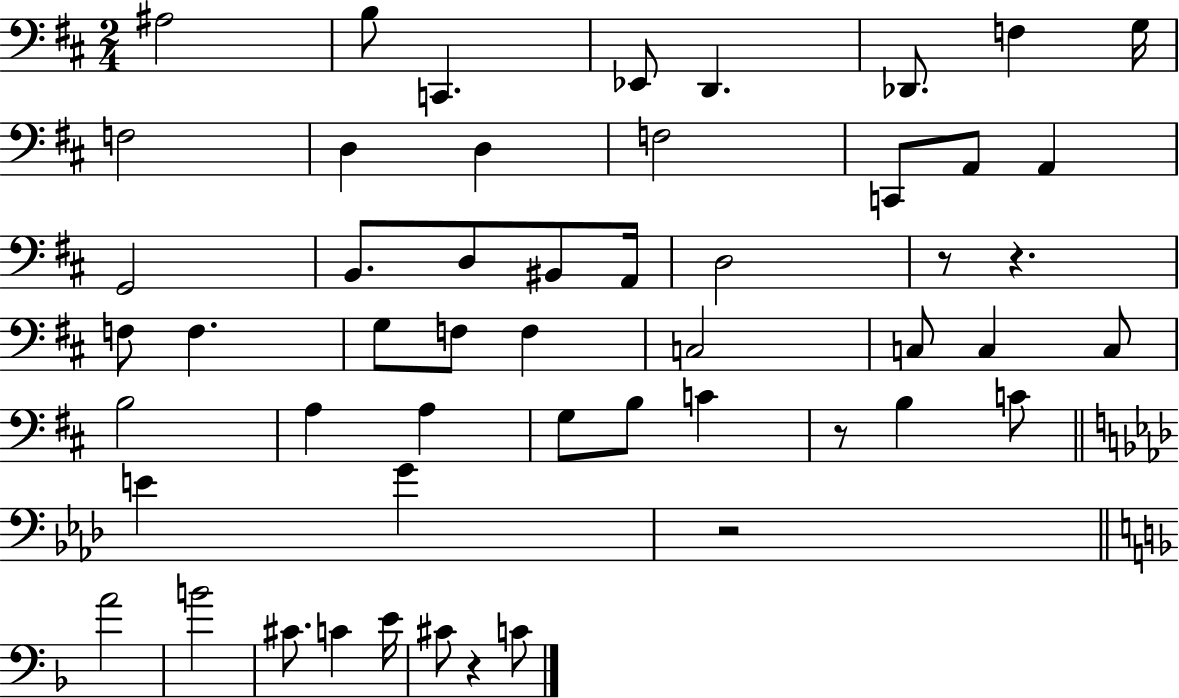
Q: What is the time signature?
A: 2/4